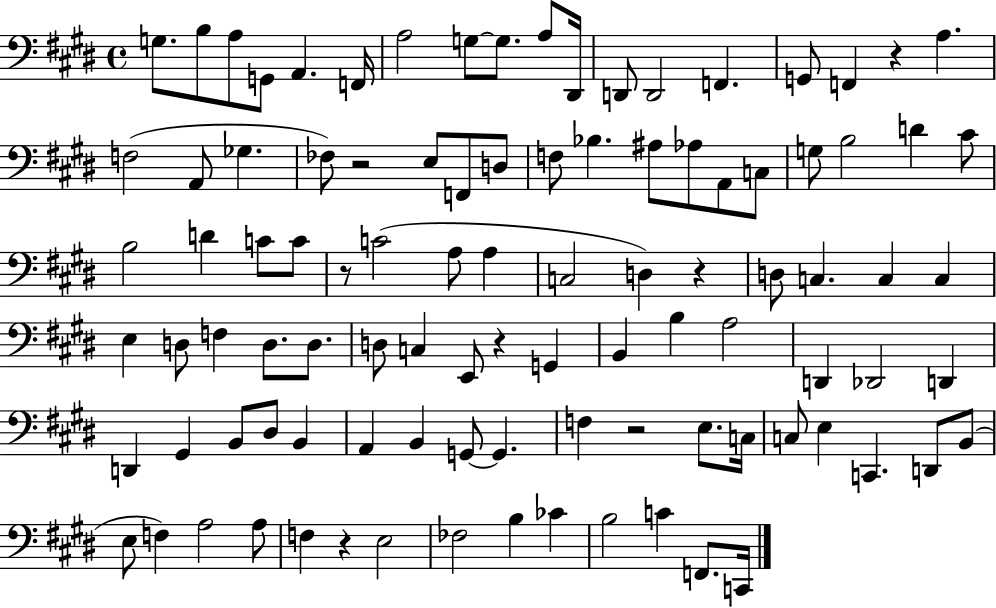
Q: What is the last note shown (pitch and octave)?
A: C2